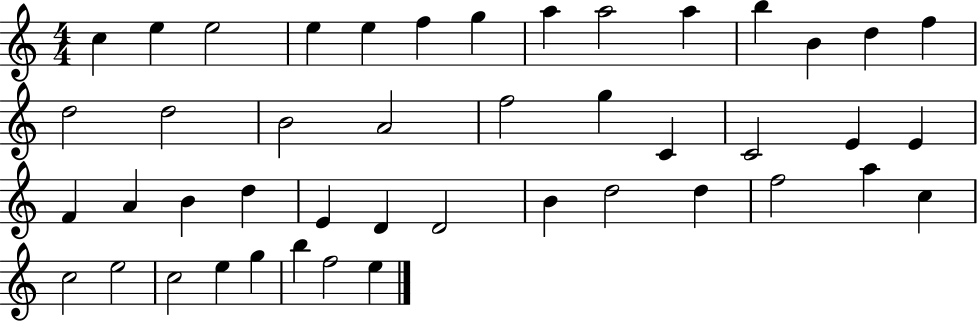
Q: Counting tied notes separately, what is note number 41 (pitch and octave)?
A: E5